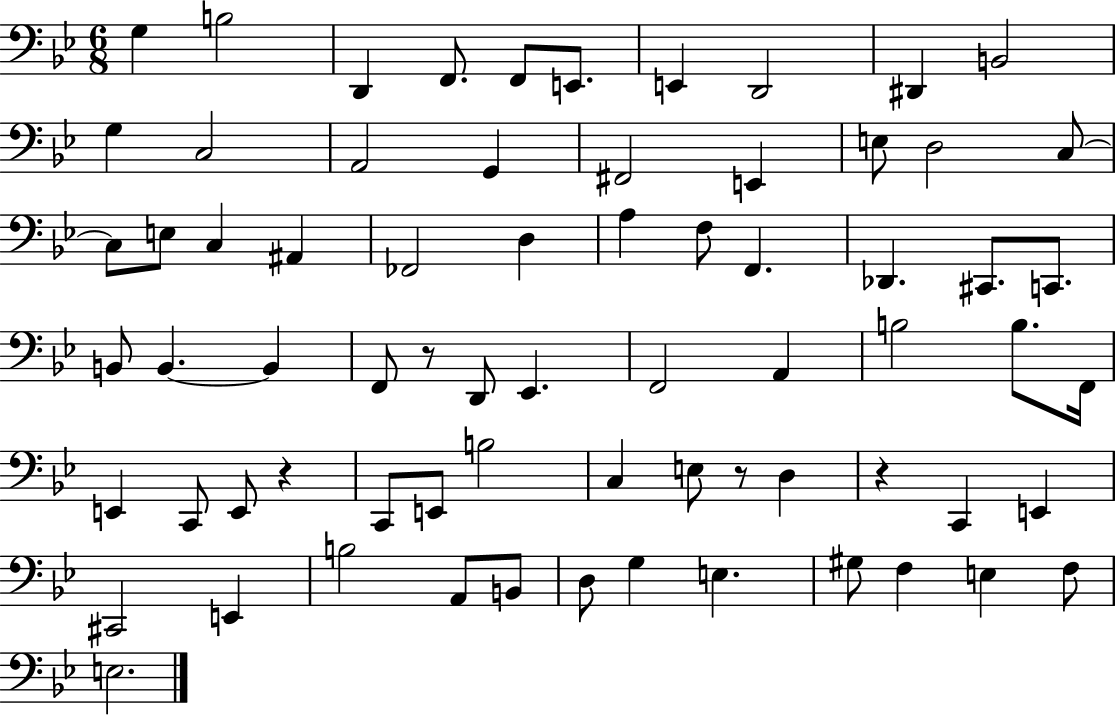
G3/q B3/h D2/q F2/e. F2/e E2/e. E2/q D2/h D#2/q B2/h G3/q C3/h A2/h G2/q F#2/h E2/q E3/e D3/h C3/e C3/e E3/e C3/q A#2/q Fb2/h D3/q A3/q F3/e F2/q. Db2/q. C#2/e. C2/e. B2/e B2/q. B2/q F2/e R/e D2/e Eb2/q. F2/h A2/q B3/h B3/e. F2/s E2/q C2/e E2/e R/q C2/e E2/e B3/h C3/q E3/e R/e D3/q R/q C2/q E2/q C#2/h E2/q B3/h A2/e B2/e D3/e G3/q E3/q. G#3/e F3/q E3/q F3/e E3/h.